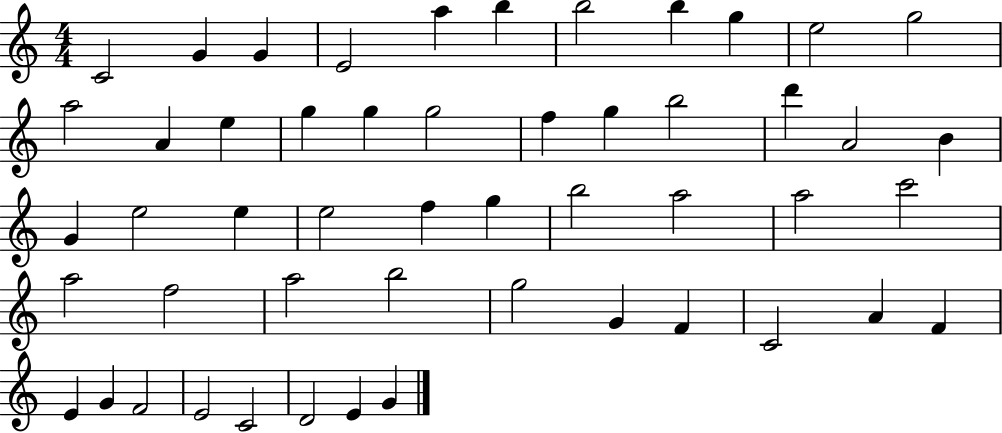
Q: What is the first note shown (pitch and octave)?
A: C4